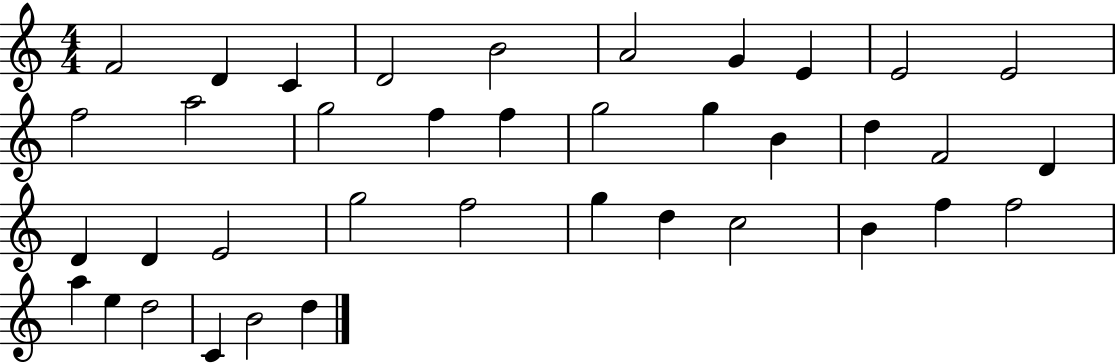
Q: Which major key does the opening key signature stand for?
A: C major